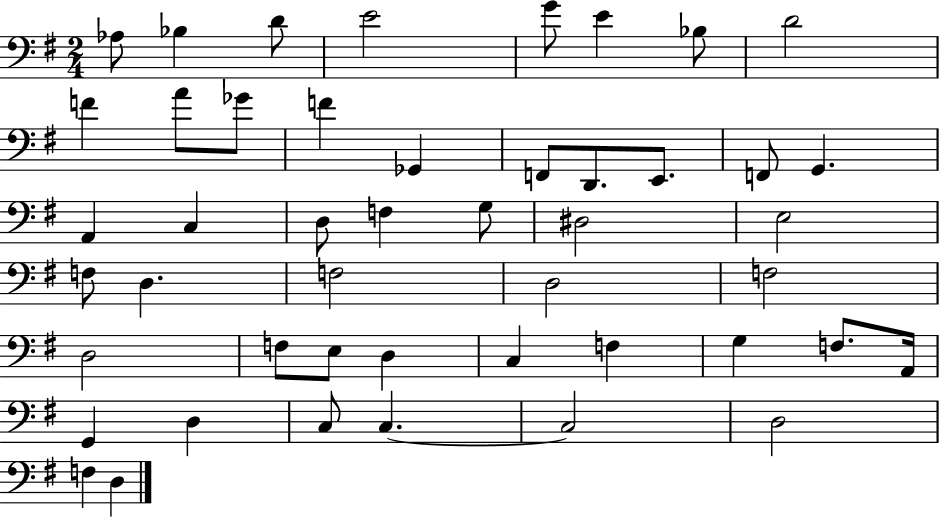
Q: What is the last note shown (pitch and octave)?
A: D3